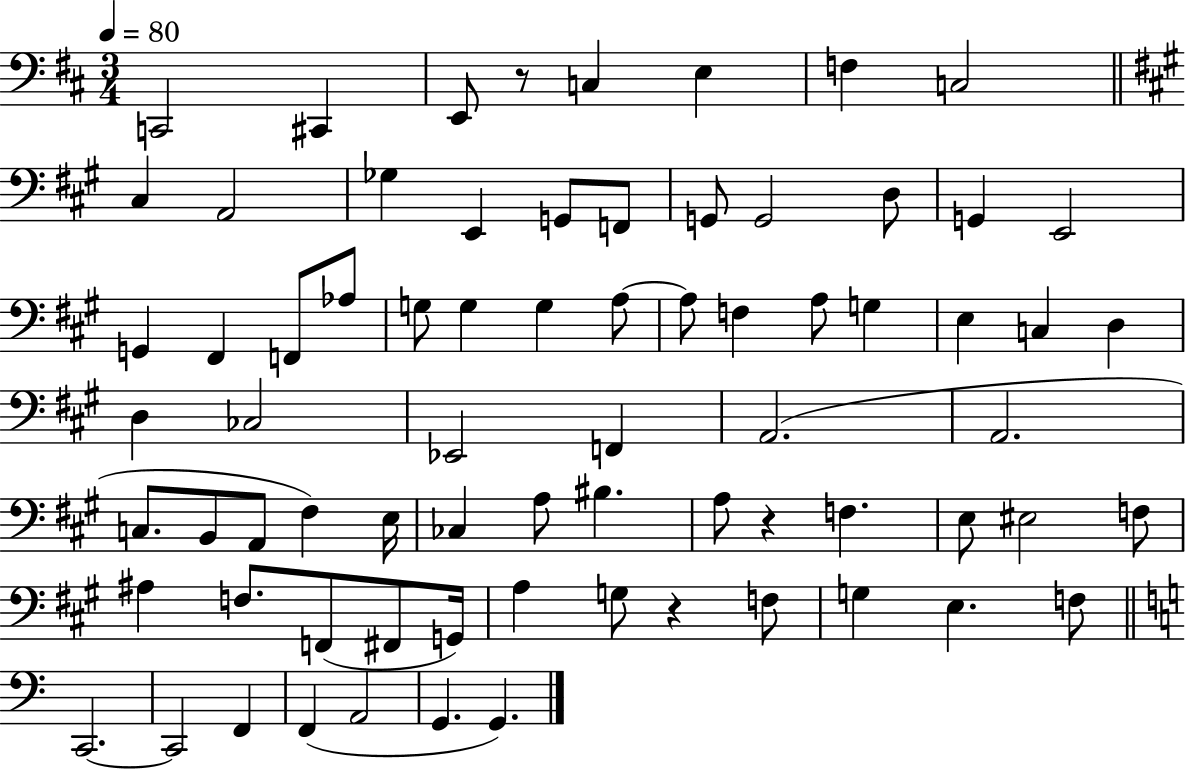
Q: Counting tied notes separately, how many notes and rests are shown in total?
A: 73